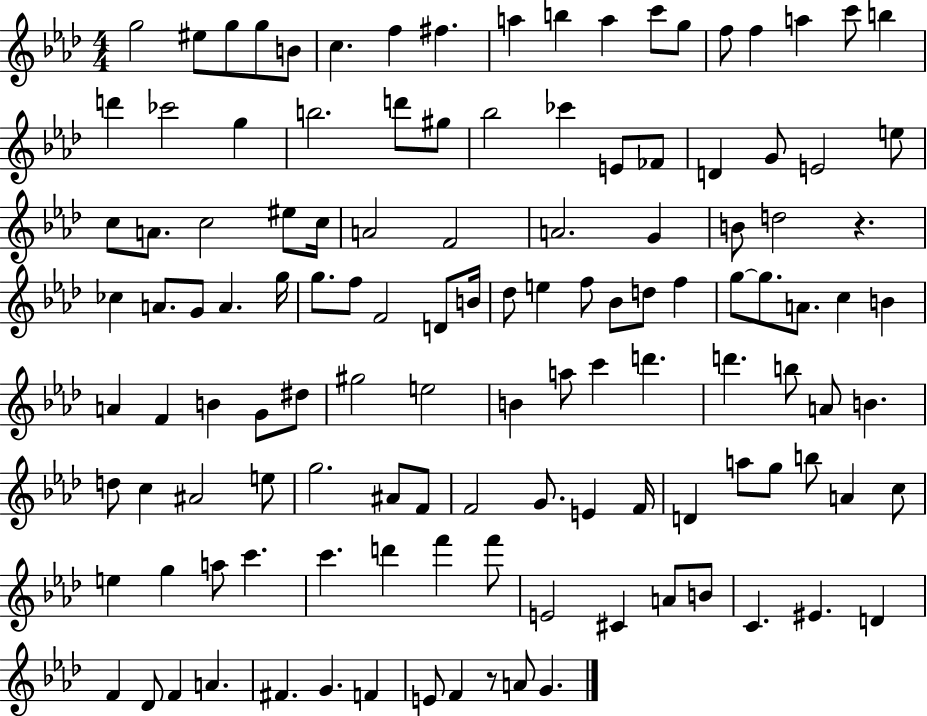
G5/h E#5/e G5/e G5/e B4/e C5/q. F5/q F#5/q. A5/q B5/q A5/q C6/e G5/e F5/e F5/q A5/q C6/e B5/q D6/q Cb6/h G5/q B5/h. D6/e G#5/e Bb5/h Cb6/q E4/e Fb4/e D4/q G4/e E4/h E5/e C5/e A4/e. C5/h E#5/e C5/s A4/h F4/h A4/h. G4/q B4/e D5/h R/q. Cb5/q A4/e. G4/e A4/q. G5/s G5/e. F5/e F4/h D4/e B4/s Db5/e E5/q F5/e Bb4/e D5/e F5/q G5/e G5/e. A4/e. C5/q B4/q A4/q F4/q B4/q G4/e D#5/e G#5/h E5/h B4/q A5/e C6/q D6/q. D6/q. B5/e A4/e B4/q. D5/e C5/q A#4/h E5/e G5/h. A#4/e F4/e F4/h G4/e. E4/q F4/s D4/q A5/e G5/e B5/e A4/q C5/e E5/q G5/q A5/e C6/q. C6/q. D6/q F6/q F6/e E4/h C#4/q A4/e B4/e C4/q. E#4/q. D4/q F4/q Db4/e F4/q A4/q. F#4/q. G4/q. F4/q E4/e F4/q R/e A4/e G4/q.